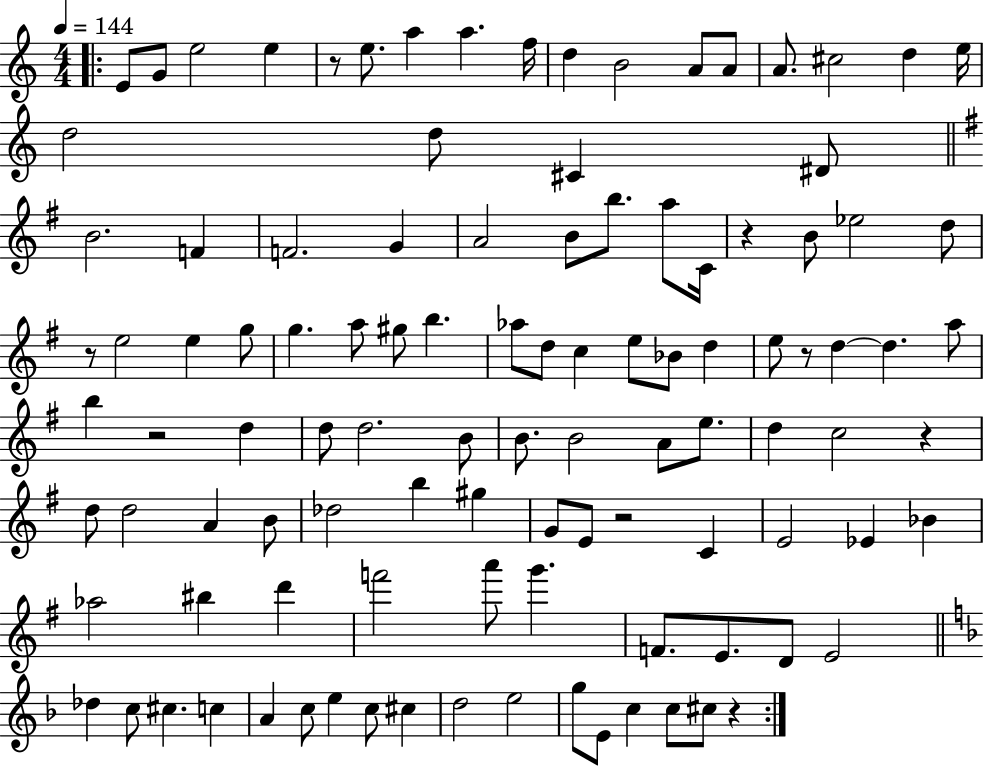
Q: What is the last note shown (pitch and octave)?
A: C#5